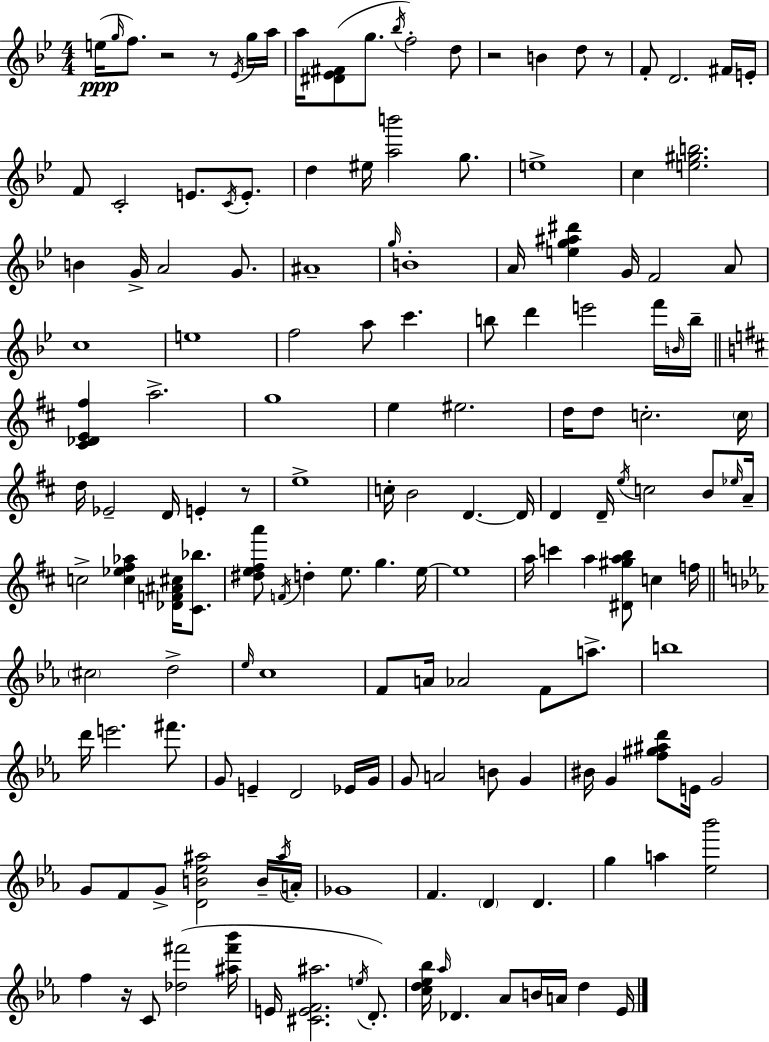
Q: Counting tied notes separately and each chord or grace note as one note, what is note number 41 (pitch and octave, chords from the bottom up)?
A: F4